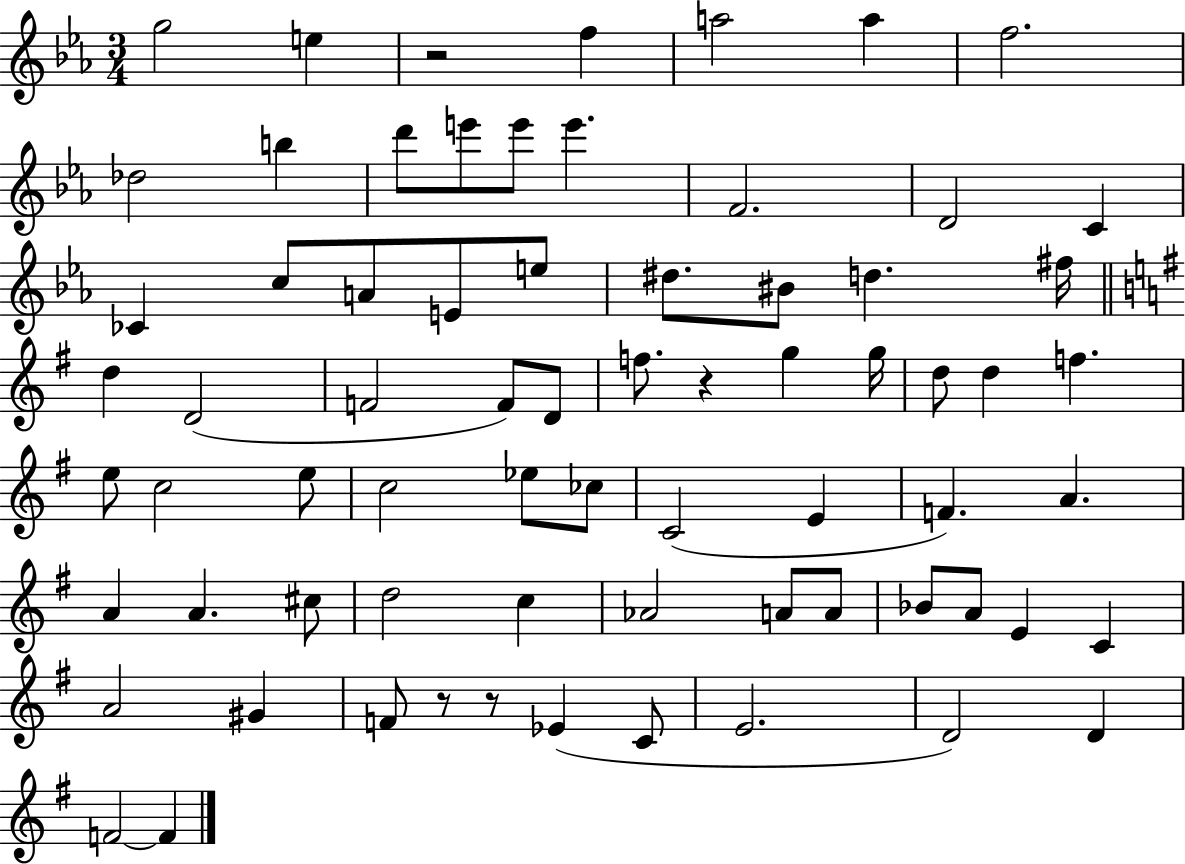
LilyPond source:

{
  \clef treble
  \numericTimeSignature
  \time 3/4
  \key ees \major
  g''2 e''4 | r2 f''4 | a''2 a''4 | f''2. | \break des''2 b''4 | d'''8 e'''8 e'''8 e'''4. | f'2. | d'2 c'4 | \break ces'4 c''8 a'8 e'8 e''8 | dis''8. bis'8 d''4. fis''16 | \bar "||" \break \key g \major d''4 d'2( | f'2 f'8) d'8 | f''8. r4 g''4 g''16 | d''8 d''4 f''4. | \break e''8 c''2 e''8 | c''2 ees''8 ces''8 | c'2( e'4 | f'4.) a'4. | \break a'4 a'4. cis''8 | d''2 c''4 | aes'2 a'8 a'8 | bes'8 a'8 e'4 c'4 | \break a'2 gis'4 | f'8 r8 r8 ees'4( c'8 | e'2. | d'2) d'4 | \break f'2~ f'4 | \bar "|."
}